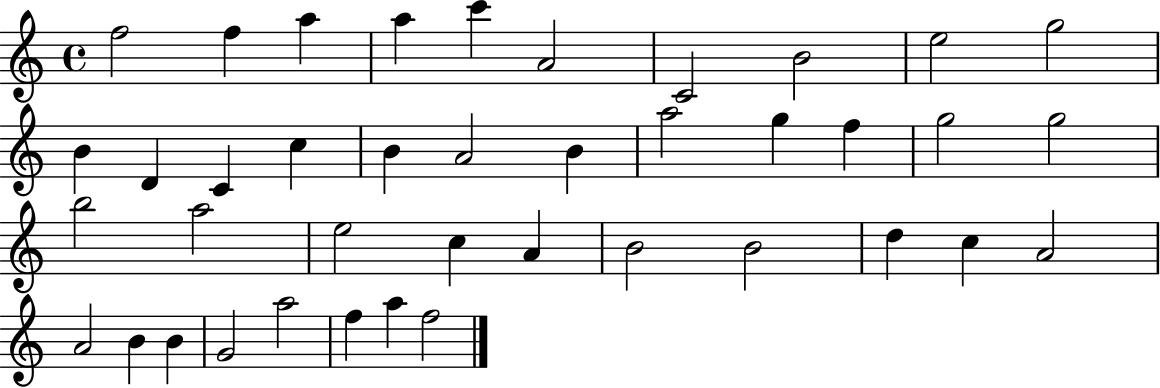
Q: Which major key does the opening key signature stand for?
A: C major